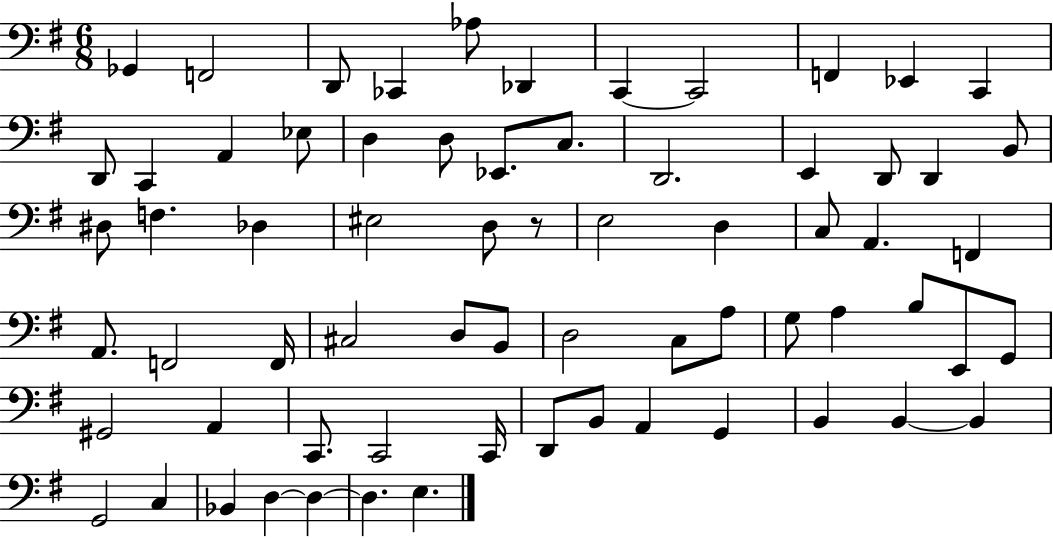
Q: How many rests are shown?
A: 1